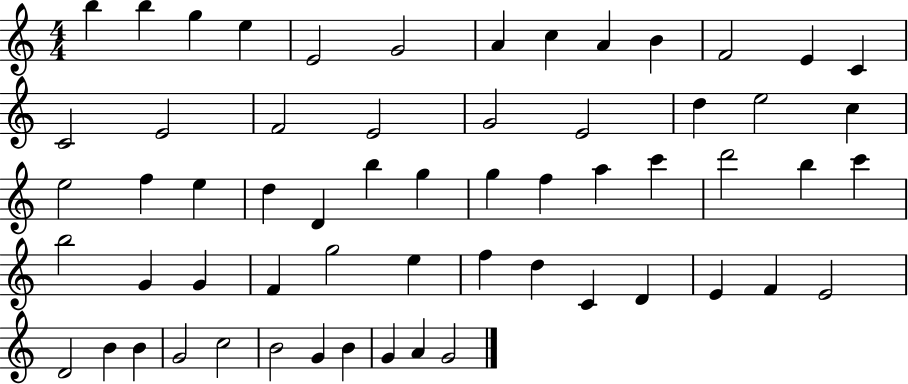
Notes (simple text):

B5/q B5/q G5/q E5/q E4/h G4/h A4/q C5/q A4/q B4/q F4/h E4/q C4/q C4/h E4/h F4/h E4/h G4/h E4/h D5/q E5/h C5/q E5/h F5/q E5/q D5/q D4/q B5/q G5/q G5/q F5/q A5/q C6/q D6/h B5/q C6/q B5/h G4/q G4/q F4/q G5/h E5/q F5/q D5/q C4/q D4/q E4/q F4/q E4/h D4/h B4/q B4/q G4/h C5/h B4/h G4/q B4/q G4/q A4/q G4/h